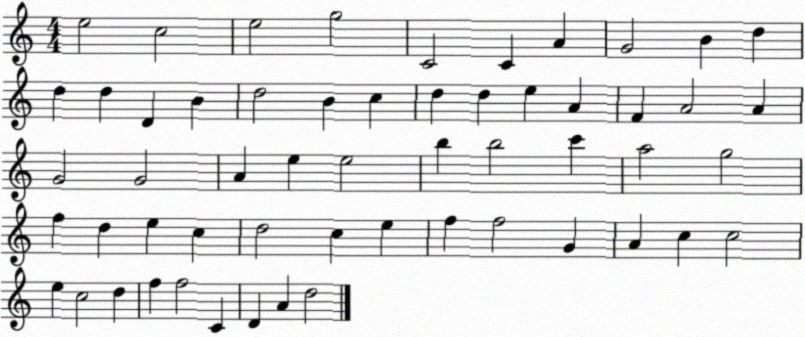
X:1
T:
M:4/4
L:1/8
K:C
e4 c4 | e4 g4 | C4 C2 A2 | G4 B2 d2 |
d2 d2 D2 B2 | d4 B2 c2 | d2 d2 e2 A2 | F2 A4 A2 |
G4 G4 | A2 e2 e4 | b2 b4 c'2 | a4 g4 |
f2 d2 e2 c2 | d4 c2 e2 | f2 f4 G2 | A2 c2 c4 |
e2 c4 d2 | f2 f4 C2 | D2 A2 d4 |]